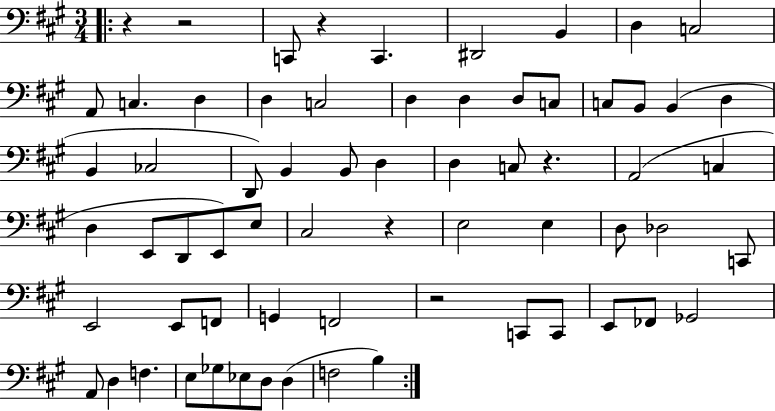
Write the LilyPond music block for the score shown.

{
  \clef bass
  \numericTimeSignature
  \time 3/4
  \key a \major
  \repeat volta 2 { \bar ".|:" r4 r2 | c,8 r4 c,4. | dis,2 b,4 | d4 c2 | \break a,8 c4. d4 | d4 c2 | d4 d4 d8 c8 | c8 b,8 b,4( d4 | \break b,4 ces2 | d,8) b,4 b,8 d4 | d4 c8 r4. | a,2( c4 | \break d4 e,8 d,8 e,8) e8 | cis2 r4 | e2 e4 | d8 des2 c,8 | \break e,2 e,8 f,8 | g,4 f,2 | r2 c,8 c,8 | e,8 fes,8 ges,2 | \break a,8 d4 f4. | e8 ges8 ees8 d8 d4( | f2 b4) | }
}